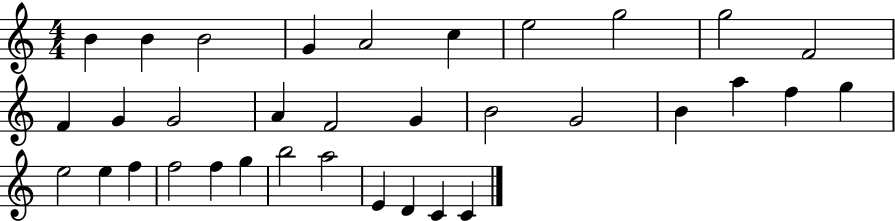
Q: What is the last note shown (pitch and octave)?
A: C4